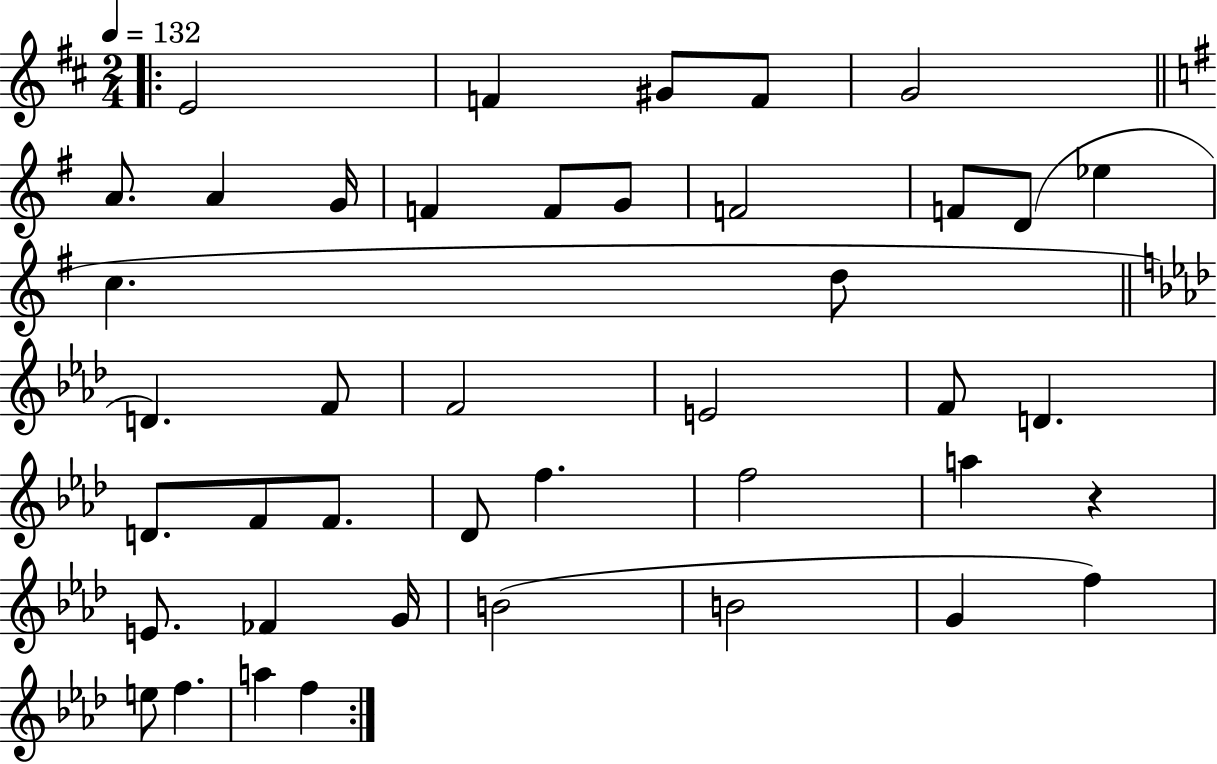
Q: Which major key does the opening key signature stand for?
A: D major